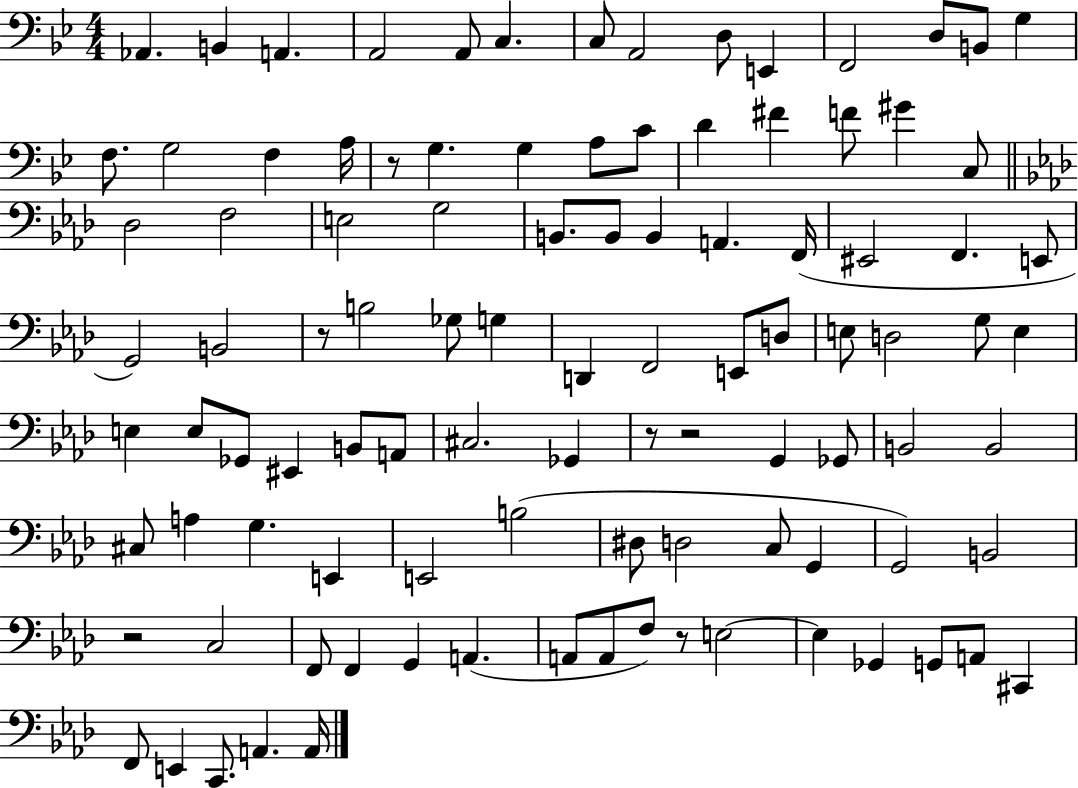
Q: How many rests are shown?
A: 6